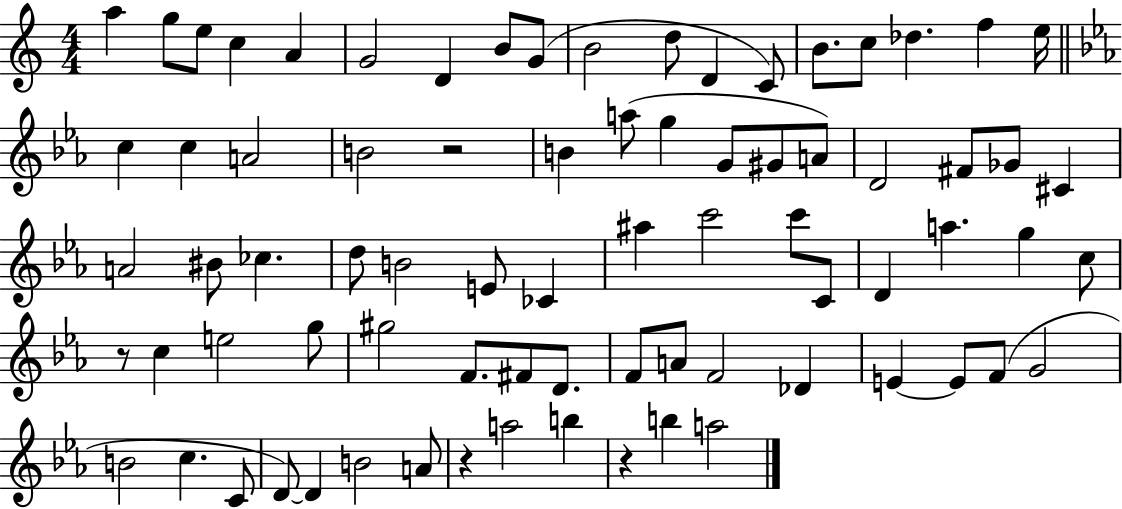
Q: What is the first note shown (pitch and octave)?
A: A5